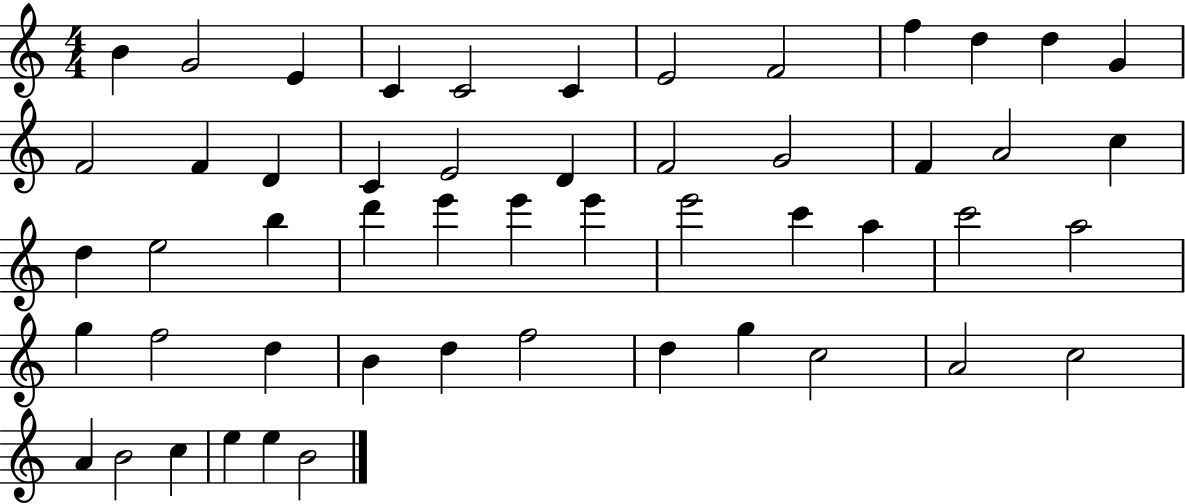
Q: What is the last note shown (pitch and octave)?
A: B4